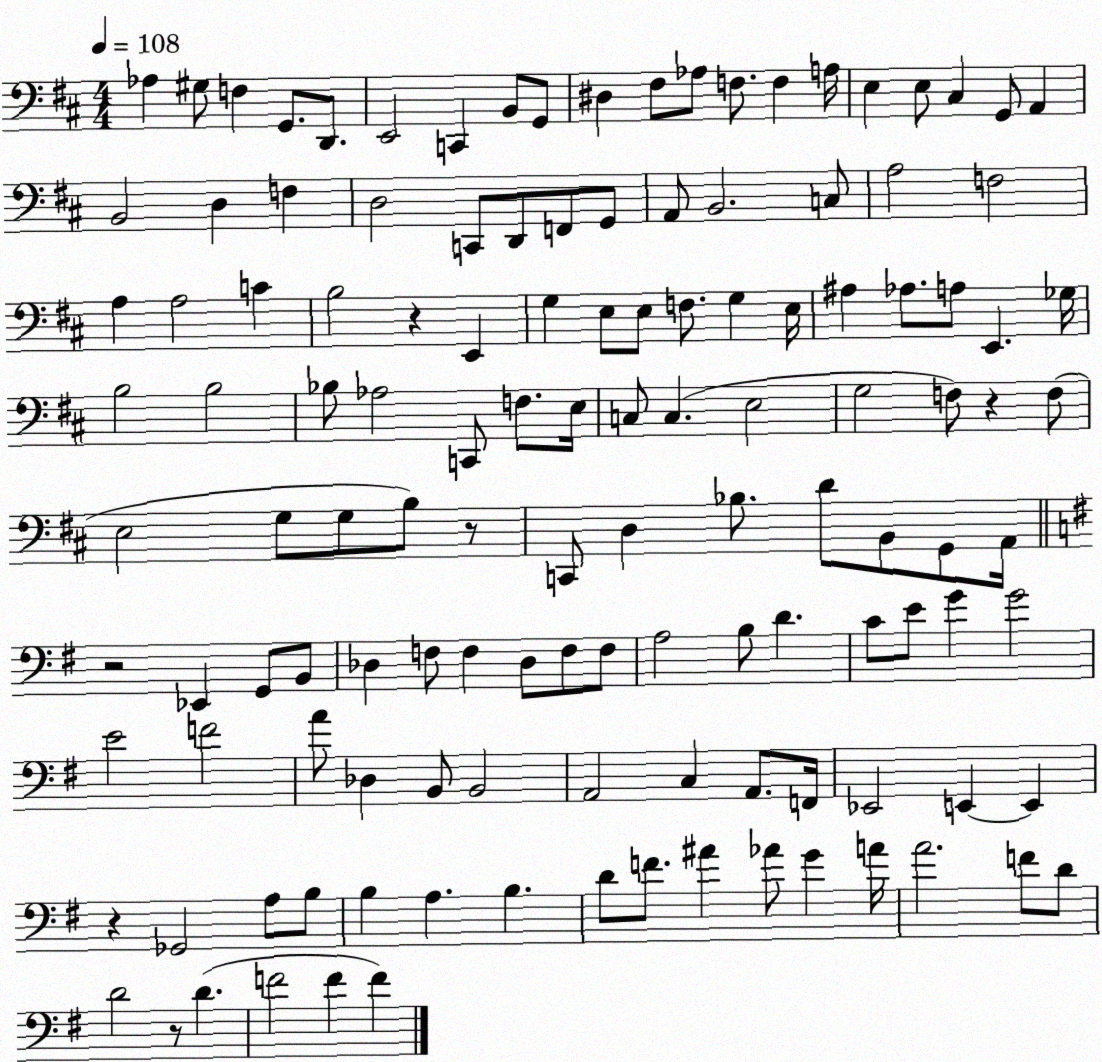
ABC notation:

X:1
T:
M:4/4
L:1/8
Q:1/4=108
K:D clef=bass
_A,2 ^G, =F,2 =G,,3/2 D,,3/2 | E,,4 =C,,2 B,, G,, | ^D,2 F, _A, =F,3/2 =F,2 =A,/2 | E,2 E, C,2 G,, A,,2 |
B,,4 D,2 =F,2 | D,4 =C,, D,, =F,, G,, | A,, B,,6 =C, | A,4 =F,4 |
A,2 A,4 =C2 | B,4 z2 E,,2 | G,2 E, E, =F,3/2 G,2 E,/2 | ^A,2 _A,3/2 =A, E,,3 _G,/2 |
B,4 B,4 | _B, _A,4 =C,, =F,3/2 E,/2 | =C, (=C,3 E,4 | G,4 =F,) z2 (=F, |
E,4 G, G, B,) z | =C,, D,2 _B,3/2 D =B,, G,, A,,/2 ||
K:G clef=bass
z4 _E,,2 G,, B,, | _D,2 =F, =F,2 _D, =F, =F, | A,4 B, D3 | C E G2 G4 |
E4 =F4 | A _D,2 B,, B,,4 | A,,4 C,2 A,,3/2 =F,,/2 | _E,,4 =E,,2- =E,,2 |
z2 _G,,4 A, B, | B,2 A,3 B,3 | D =F3/2 ^A2 _A G2 =A/2 | A6 =F D |
D4 z (D3 | =F4 =F2 =F2) |]